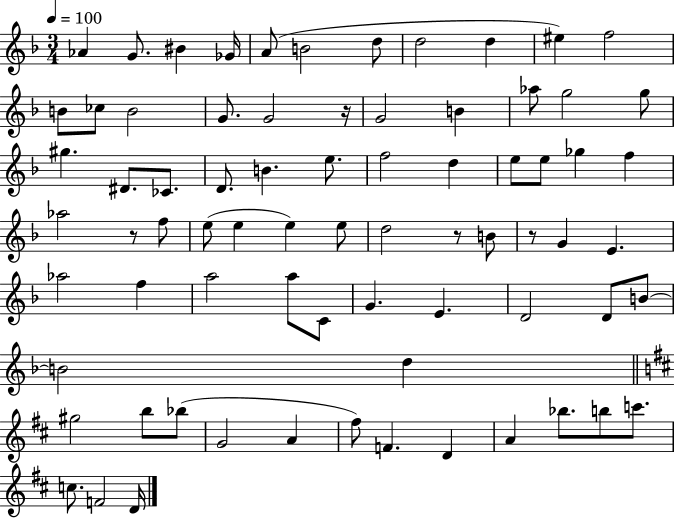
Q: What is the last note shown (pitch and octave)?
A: D4